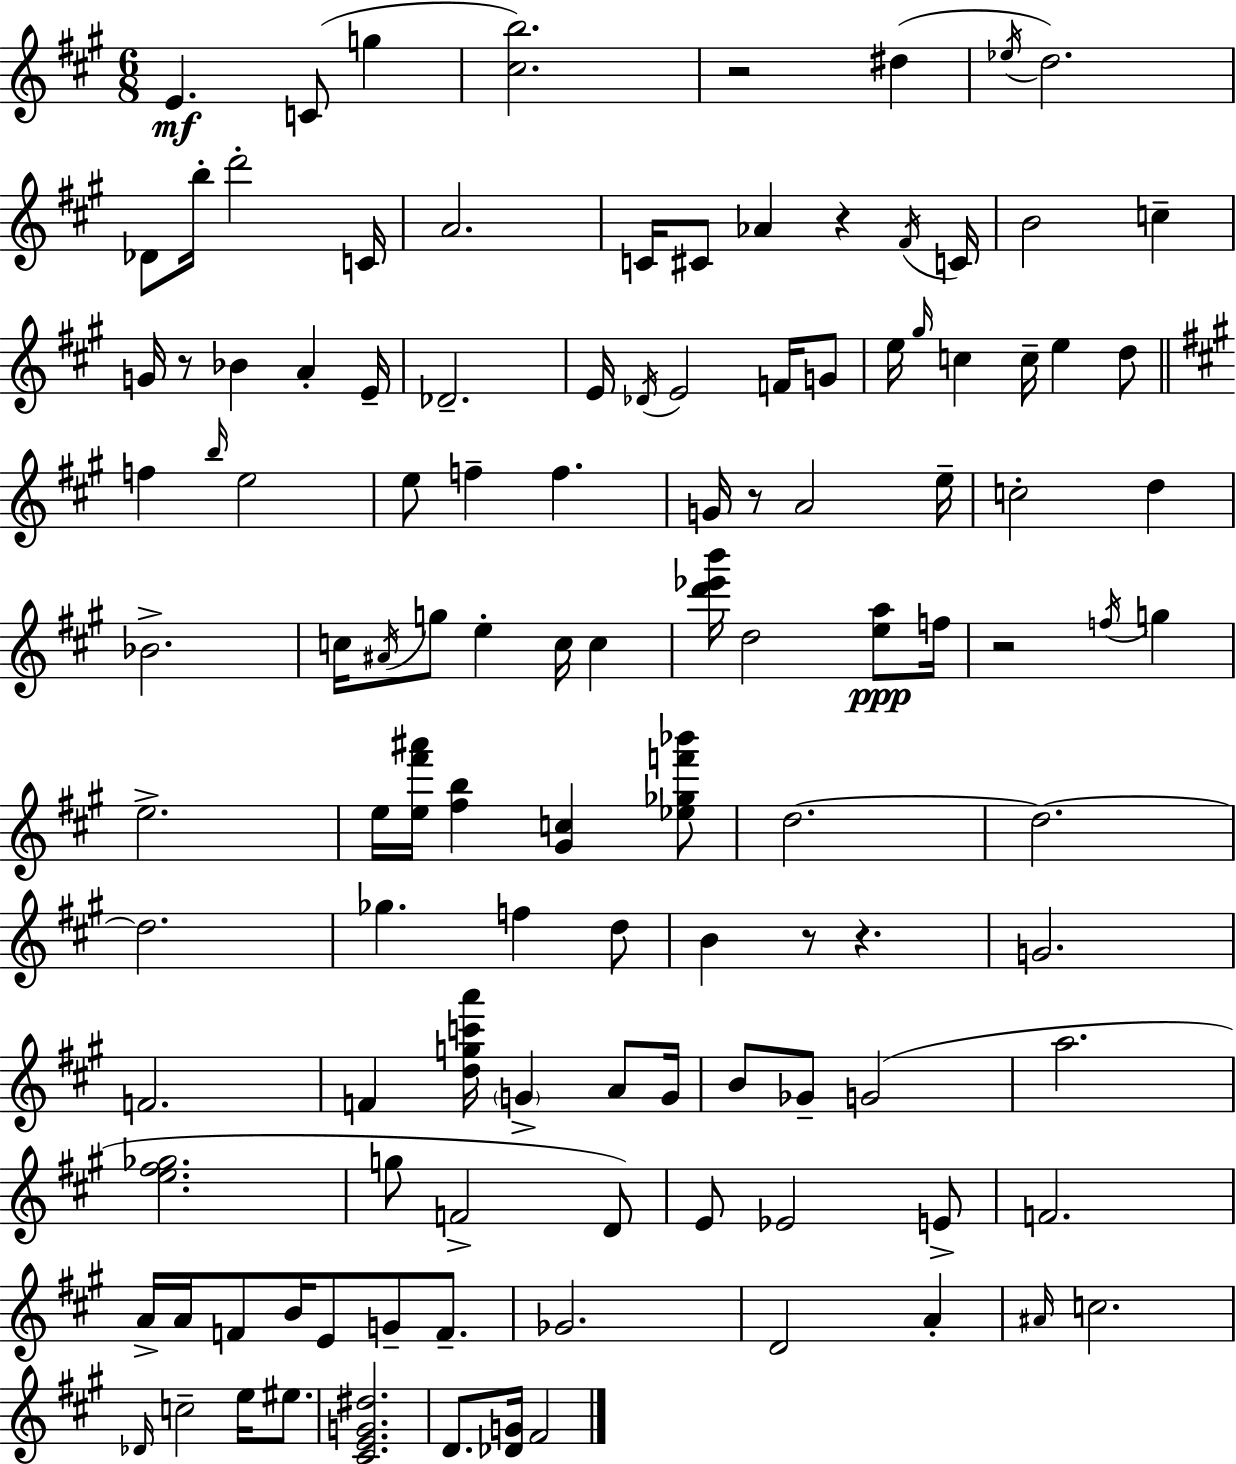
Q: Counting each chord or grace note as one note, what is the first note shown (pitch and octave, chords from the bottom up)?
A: E4